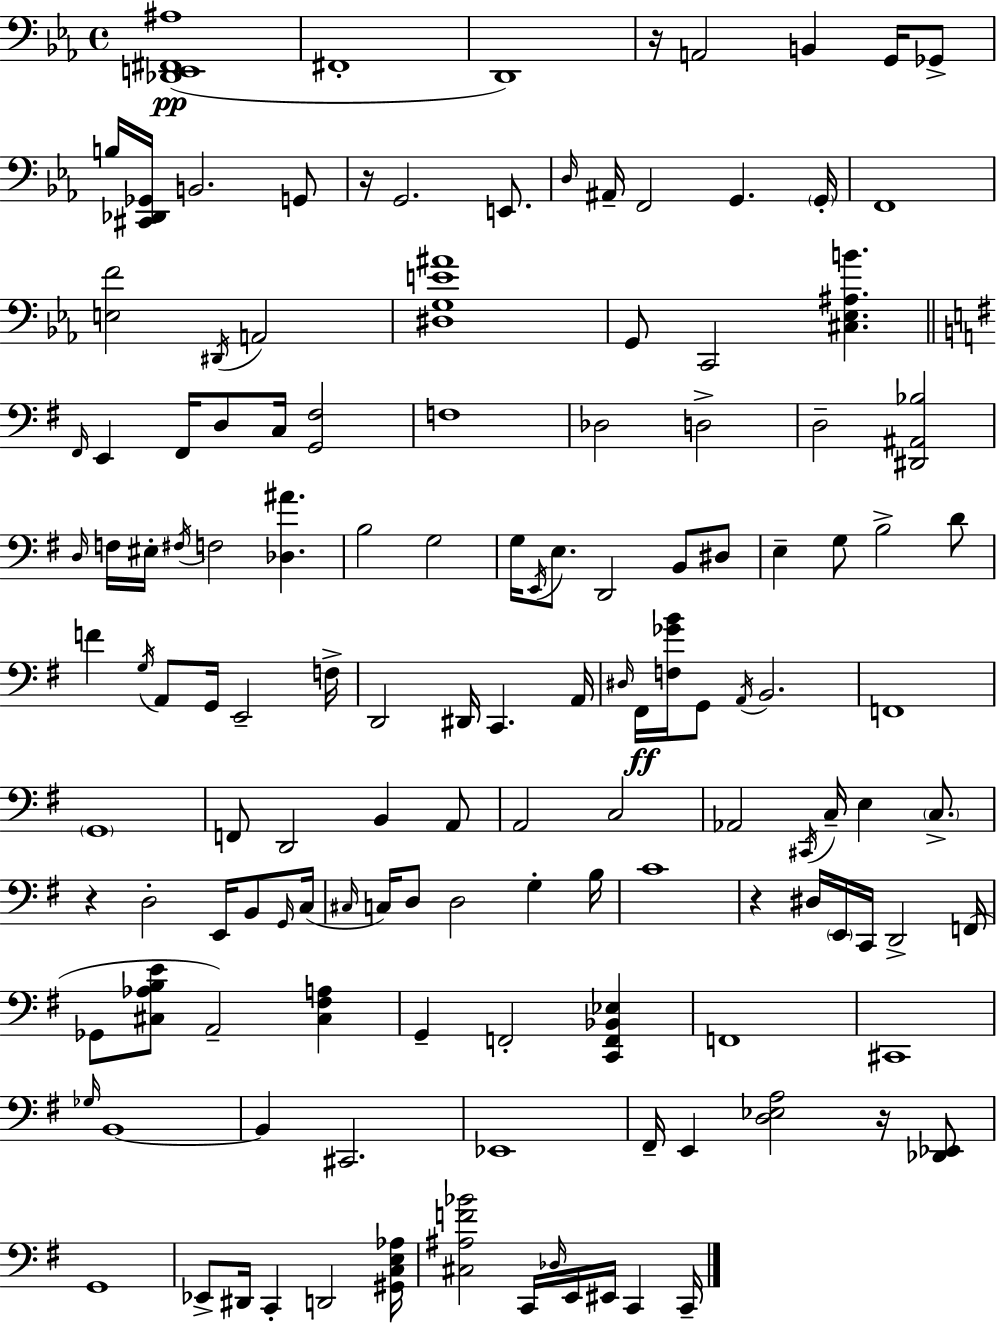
{
  \clef bass
  \time 4/4
  \defaultTimeSignature
  \key c \minor
  <des, e, fis, ais>1(\pp | fis,1-. | d,1) | r16 a,2 b,4 g,16 ges,8-> | \break b16 <cis, des, ges,>16 b,2. g,8 | r16 g,2. e,8. | \grace { d16 } ais,16-- f,2 g,4. \parenthesize g,16-. | f,1 | \break <e f'>2 \acciaccatura { dis,16 } a,2 | <dis g e' ais'>1 | g,8 c,2 <cis ees ais b'>4. | \bar "||" \break \key g \major \grace { fis,16 } e,4 fis,16 d8 c16 <g, fis>2 | f1 | des2 d2-> | d2-- <dis, ais, bes>2 | \break \grace { d16 } f16 eis16-. \acciaccatura { fis16 } f2 <des ais'>4. | b2 g2 | g16 \acciaccatura { e,16 } e8. d,2 b,8 dis8 | e4-- g8 b2-> d'8 | \break f'4 \acciaccatura { g16 } a,8 g,16 e,2-- f16-> | d,2 dis,16 c,4. a,16 | \grace { dis16 } fis,16\ff <f ges' b'>16 g,8 \acciaccatura { a,16 } b,2. | f,1 | \break \parenthesize g,1 | f,8 d,2 b,4 a,8 | a,2 c2 | aes,2 \acciaccatura { cis,16 } c16-- e4 \parenthesize c8.-> | \break r4 d2-. e,16 b,8 \grace { g,16 }( c16 | \grace { cis16 }) c16 d8 d2 g4-. b16 | c'1 | r4 dis16 \parenthesize e,16 c,16 d,2-> f,16( | \break ges,8 <cis aes b e'>8 a,2--) <cis fis a>4 | g,4-- f,2-. <c, f, bes, ees>4 | f,1 | cis,1 | \break \grace { ges16 } b,1~ | b,4 cis,2. | ees,1 | fis,16-- e,4 <d ees a>2 r16 <des, ees,>8 | \break g,1 | ees,8-> dis,16 c,4-. d,2 <gis, c e aes>16 | <cis ais f' bes'>2 c,16 \grace { des16 } e,16 eis,16 c,4 c,16-- | \bar "|."
}